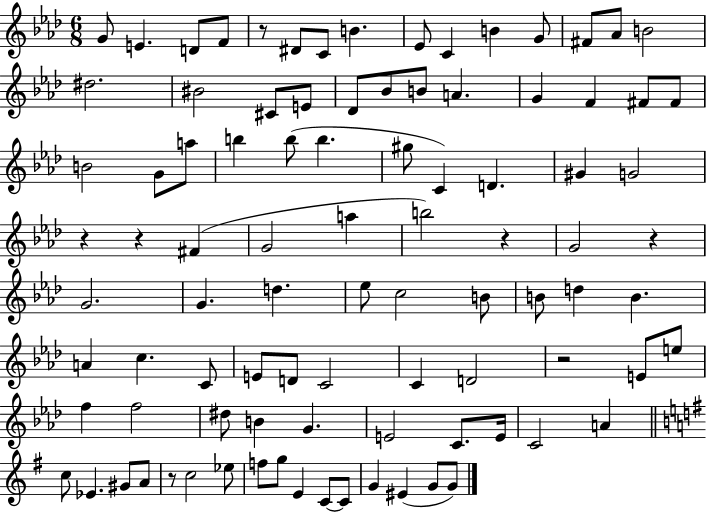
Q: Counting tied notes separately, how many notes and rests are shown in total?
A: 93